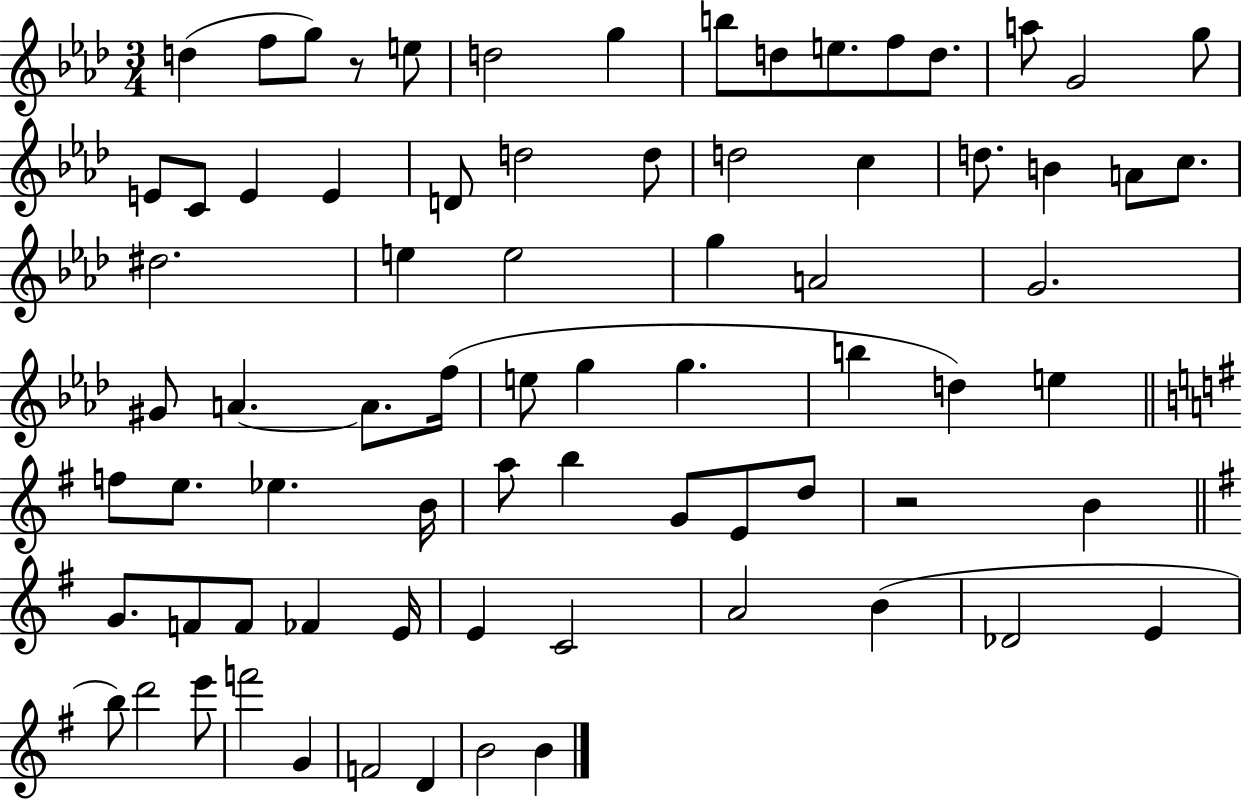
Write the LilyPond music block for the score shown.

{
  \clef treble
  \numericTimeSignature
  \time 3/4
  \key aes \major
  d''4( f''8 g''8) r8 e''8 | d''2 g''4 | b''8 d''8 e''8. f''8 d''8. | a''8 g'2 g''8 | \break e'8 c'8 e'4 e'4 | d'8 d''2 d''8 | d''2 c''4 | d''8. b'4 a'8 c''8. | \break dis''2. | e''4 e''2 | g''4 a'2 | g'2. | \break gis'8 a'4.~ a'8. f''16( | e''8 g''4 g''4. | b''4 d''4) e''4 | \bar "||" \break \key g \major f''8 e''8. ees''4. b'16 | a''8 b''4 g'8 e'8 d''8 | r2 b'4 | \bar "||" \break \key e \minor g'8. f'8 f'8 fes'4 e'16 | e'4 c'2 | a'2 b'4( | des'2 e'4 | \break b''8) d'''2 e'''8 | f'''2 g'4 | f'2 d'4 | b'2 b'4 | \break \bar "|."
}